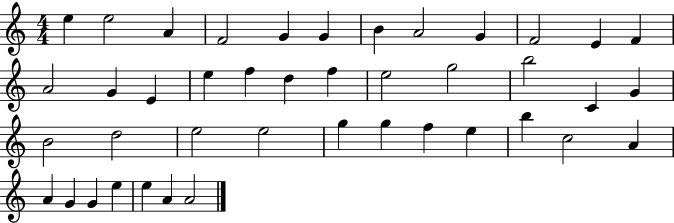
X:1
T:
M:4/4
L:1/8
K:C
e2 e4 A2 | F4 G2 G2 | B2 A4 G2 | F4 E2 F2 |
A4 G2 E2 | e2 f2 d2 f2 | e4 g4 | b4 C2 G2 |
B4 d4 | e4 e4 | g2 g2 f2 e2 | b2 c4 A2 |
A2 G2 G2 e2 | e2 A2 A4 |]